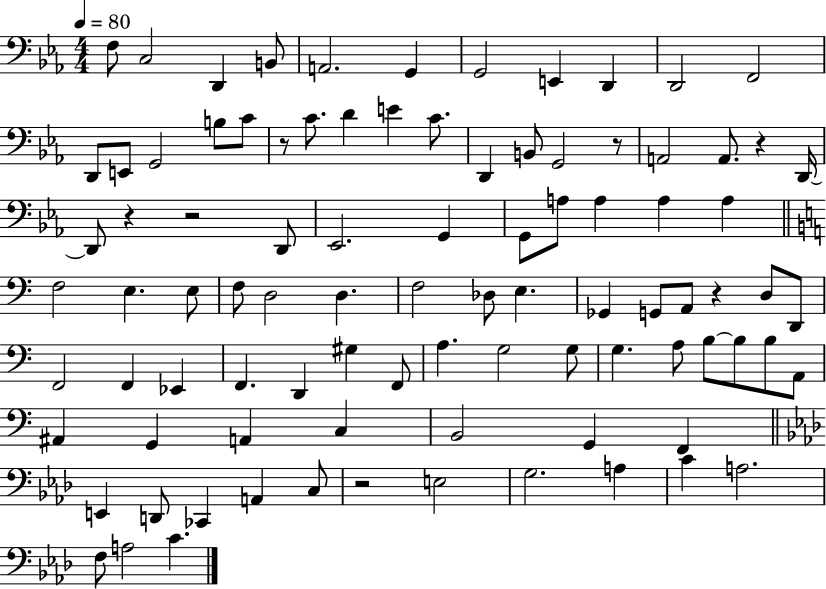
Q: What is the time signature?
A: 4/4